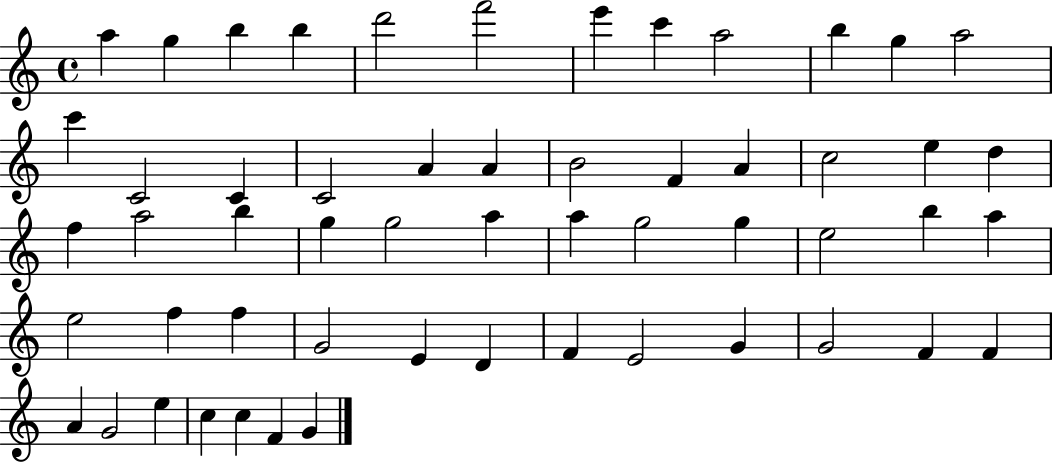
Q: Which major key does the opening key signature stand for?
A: C major